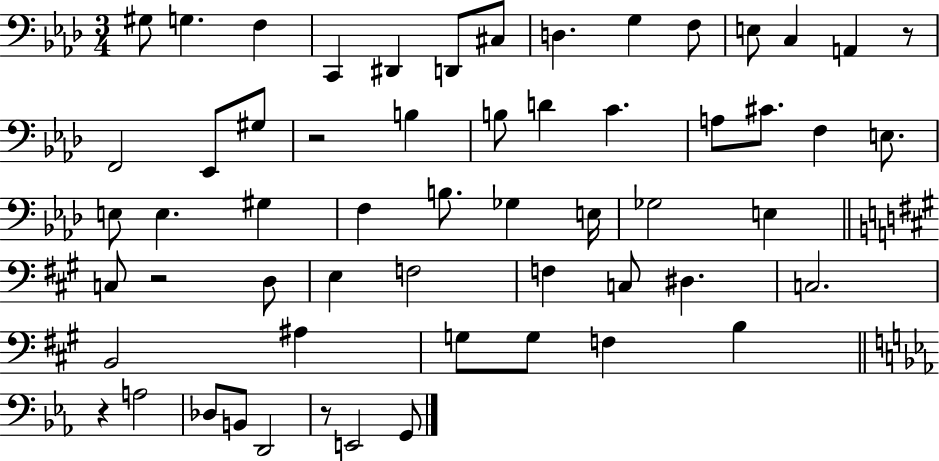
X:1
T:
M:3/4
L:1/8
K:Ab clef=bass
^G, =G,3 F,2 | C,,2 ^D,,2 =D,, ^C, | =D,3 G,2 F, | =E, C,2 =A,,2 z |
F,,4 E,, ^G, | z4 =B,2 | =B, =D2 C3 | =A, ^C3/2 F,2 =E,3/2 |
=E, =E,3 ^G,2 | F,2 =B,3/2 _G,2 =E,/2 | _G,4 =E,2 ||
K:A clef=bass
=C, z4 D, | E,2 =F,4 | =F,2 =C, ^D,3 | =C,6 |
B,,4 ^A,2 | =G, =G, =F,2 B,2 ||
K:Eb clef=bass
z2 =A,4 | _D, =B,, =D,,4 | z =E,,4 G,, |]